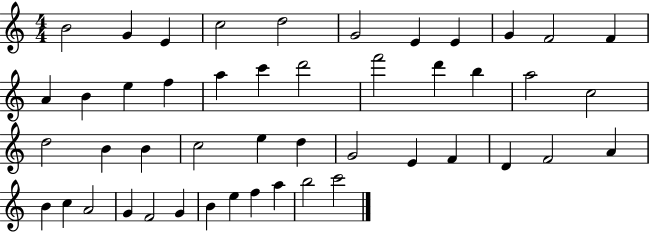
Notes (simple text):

B4/h G4/q E4/q C5/h D5/h G4/h E4/q E4/q G4/q F4/h F4/q A4/q B4/q E5/q F5/q A5/q C6/q D6/h F6/h D6/q B5/q A5/h C5/h D5/h B4/q B4/q C5/h E5/q D5/q G4/h E4/q F4/q D4/q F4/h A4/q B4/q C5/q A4/h G4/q F4/h G4/q B4/q E5/q F5/q A5/q B5/h C6/h